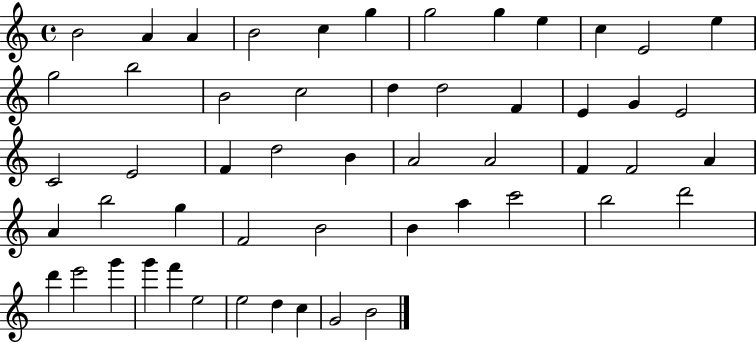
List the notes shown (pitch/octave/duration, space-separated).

B4/h A4/q A4/q B4/h C5/q G5/q G5/h G5/q E5/q C5/q E4/h E5/q G5/h B5/h B4/h C5/h D5/q D5/h F4/q E4/q G4/q E4/h C4/h E4/h F4/q D5/h B4/q A4/h A4/h F4/q F4/h A4/q A4/q B5/h G5/q F4/h B4/h B4/q A5/q C6/h B5/h D6/h D6/q E6/h G6/q G6/q F6/q E5/h E5/h D5/q C5/q G4/h B4/h